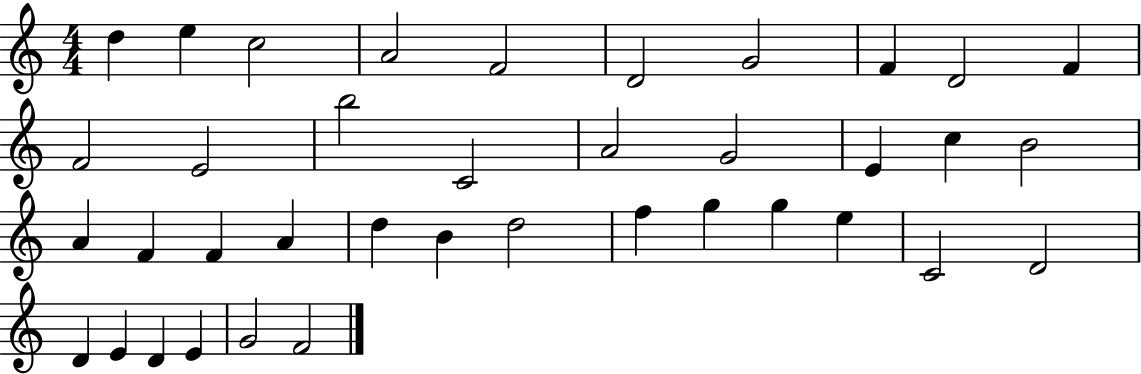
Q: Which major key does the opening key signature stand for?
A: C major